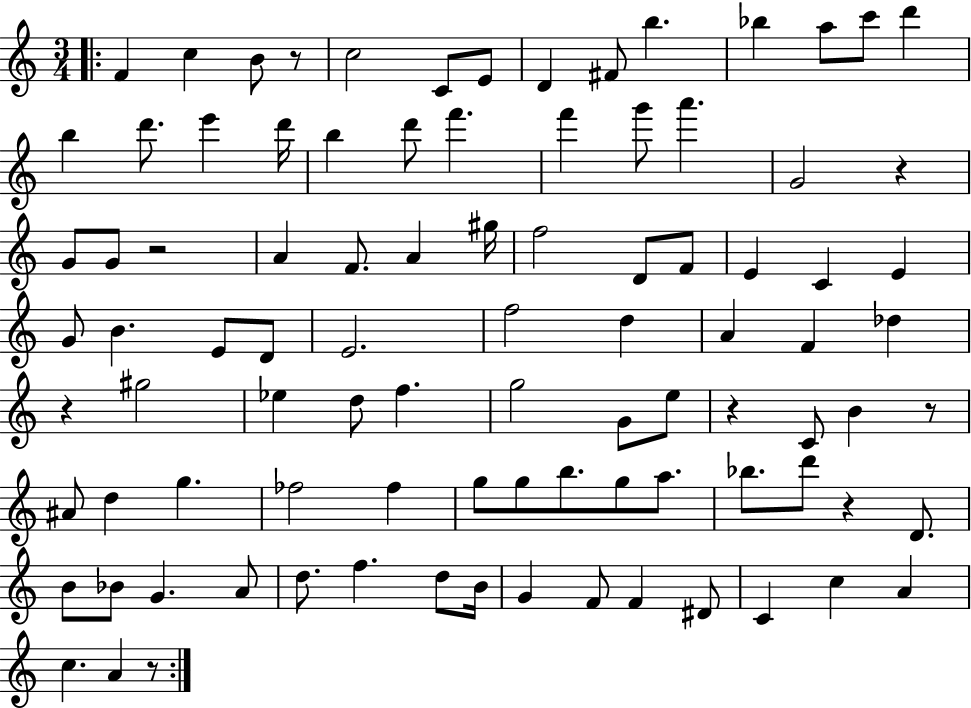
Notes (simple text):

F4/q C5/q B4/e R/e C5/h C4/e E4/e D4/q F#4/e B5/q. Bb5/q A5/e C6/e D6/q B5/q D6/e. E6/q D6/s B5/q D6/e F6/q. F6/q G6/e A6/q. G4/h R/q G4/e G4/e R/h A4/q F4/e. A4/q G#5/s F5/h D4/e F4/e E4/q C4/q E4/q G4/e B4/q. E4/e D4/e E4/h. F5/h D5/q A4/q F4/q Db5/q R/q G#5/h Eb5/q D5/e F5/q. G5/h G4/e E5/e R/q C4/e B4/q R/e A#4/e D5/q G5/q. Fb5/h Fb5/q G5/e G5/e B5/e. G5/e A5/e. Bb5/e. D6/e R/q D4/e. B4/e Bb4/e G4/q. A4/e D5/e. F5/q. D5/e B4/s G4/q F4/e F4/q D#4/e C4/q C5/q A4/q C5/q. A4/q R/e